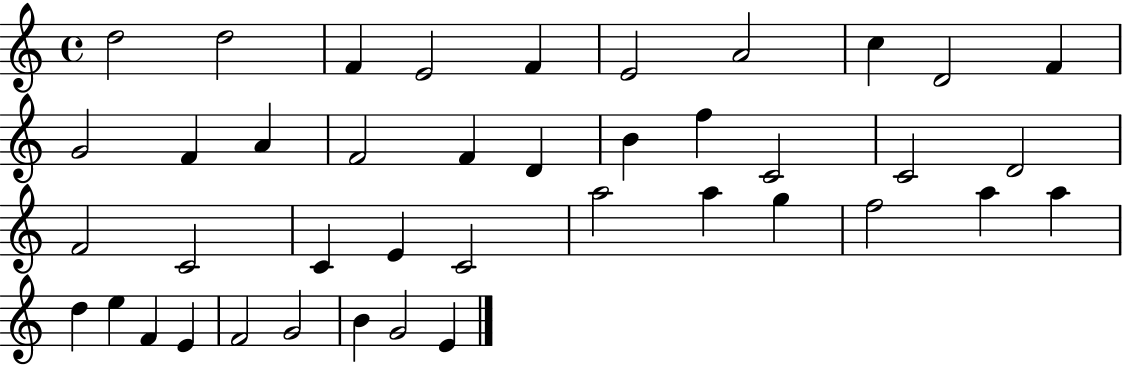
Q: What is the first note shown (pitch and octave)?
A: D5